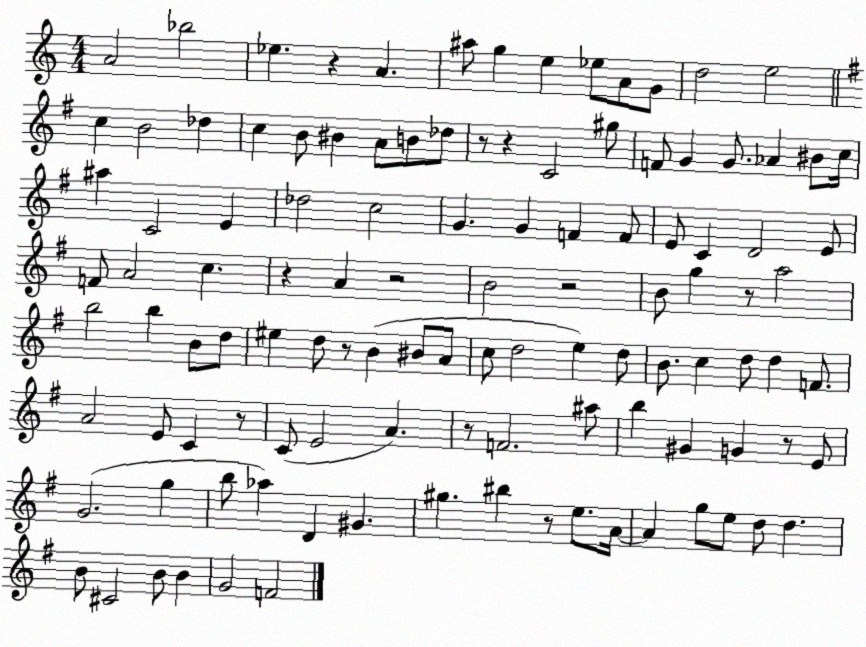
X:1
T:
M:4/4
L:1/8
K:C
A4 _b4 | _e3 z2 A3 | ^a g2 e2 _e =A G | d4 e4 ||
K:Em
c2 B4 _d2 | c2 B ^B2 A =B _d | z z2 C4 ^g | =F G2 G3/2 _A2 ^B c/2 |
^a2 C4 E2 | _d4 c4 | G3 G2 =F2 =F | E C2 D4 E |
=F A4 c3 | z2 A2 z4 | B4 z4 | B g2 z a4 |
b4 b2 B d | ^e2 d z (B2 ^B A | c d4 e2) d | B3/2 c2 d d2 =F3/2 |
A4 E C2 z | (C E4 A3) | z =F6 ^a | b2 ^G2 =G2 z E |
(G6 g2 | b _a2) D2 ^G3 | ^g3 ^b2 z e3/2 A/2- | A2 g e d d3 |
B ^C4 B B2 | G4 =F4 |]